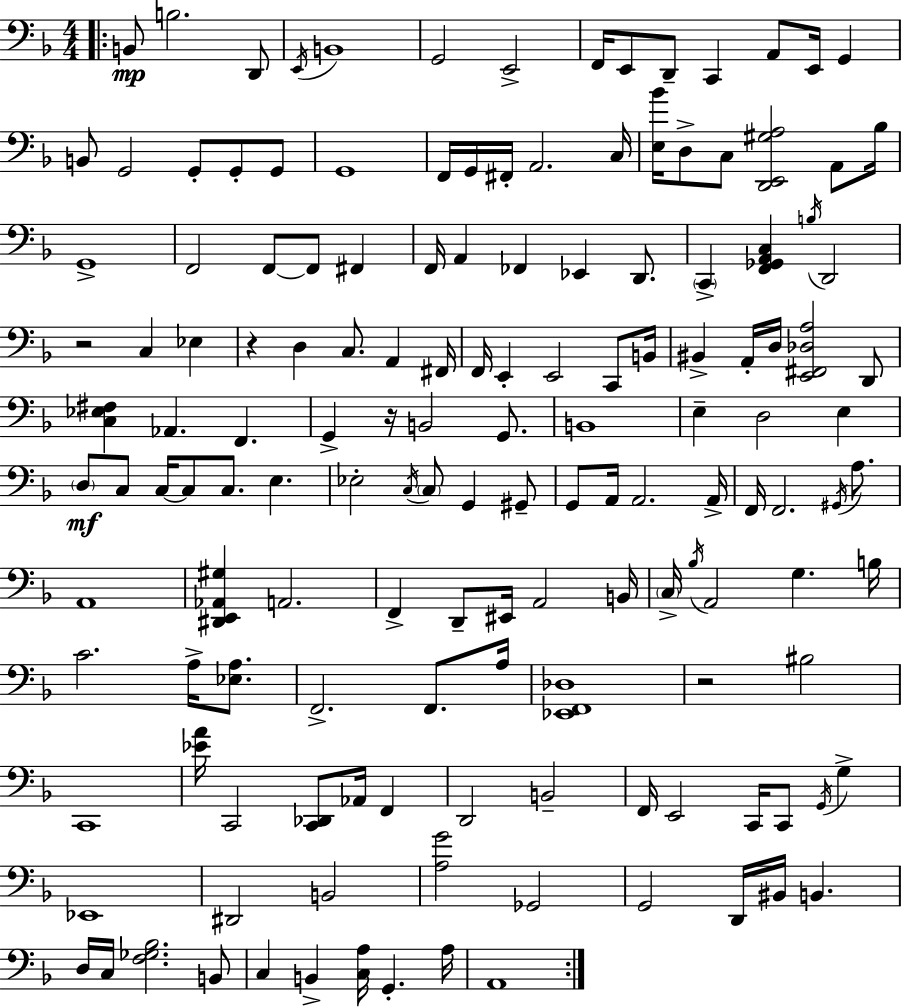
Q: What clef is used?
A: bass